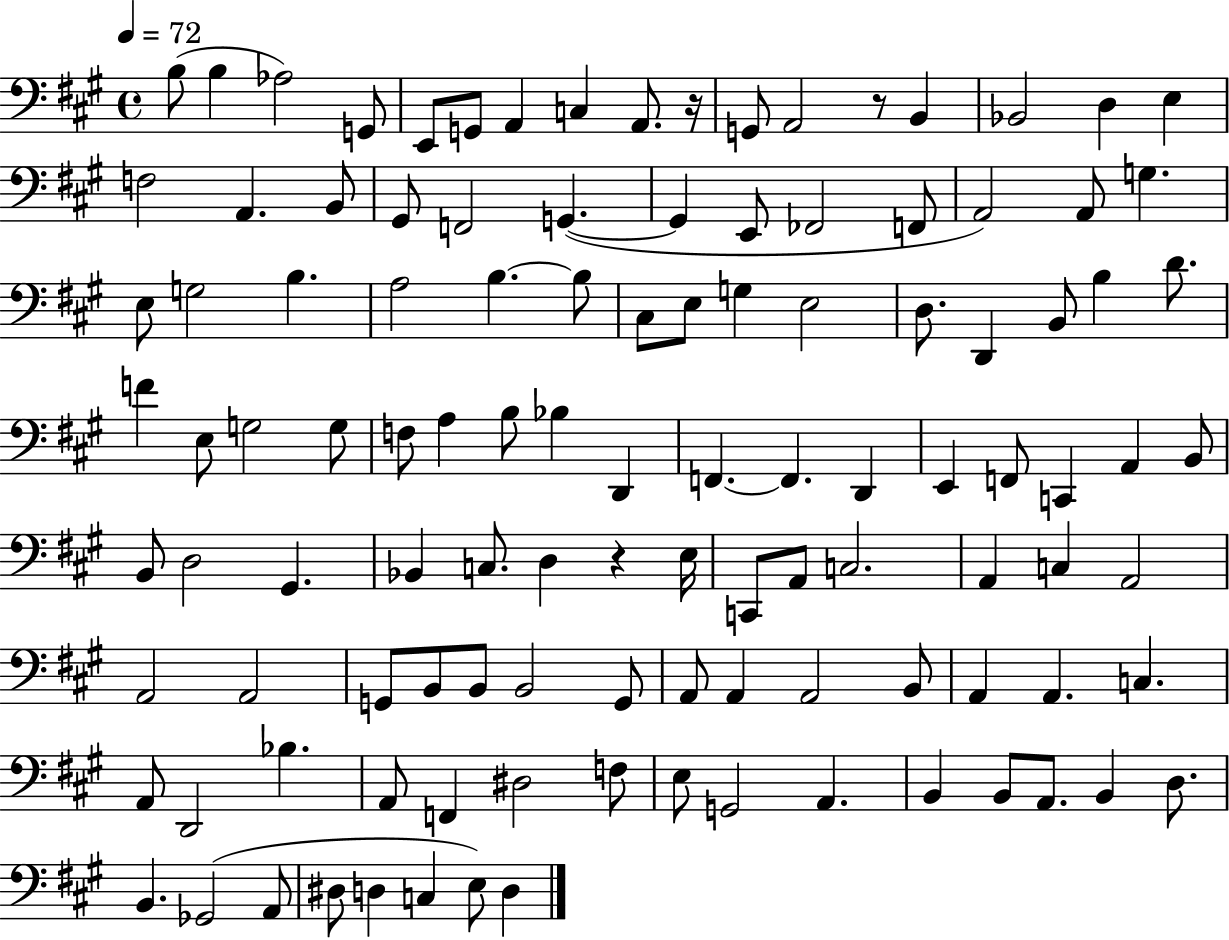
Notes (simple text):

B3/e B3/q Ab3/h G2/e E2/e G2/e A2/q C3/q A2/e. R/s G2/e A2/h R/e B2/q Bb2/h D3/q E3/q F3/h A2/q. B2/e G#2/e F2/h G2/q. G2/q E2/e Fb2/h F2/e A2/h A2/e G3/q. E3/e G3/h B3/q. A3/h B3/q. B3/e C#3/e E3/e G3/q E3/h D3/e. D2/q B2/e B3/q D4/e. F4/q E3/e G3/h G3/e F3/e A3/q B3/e Bb3/q D2/q F2/q. F2/q. D2/q E2/q F2/e C2/q A2/q B2/e B2/e D3/h G#2/q. Bb2/q C3/e. D3/q R/q E3/s C2/e A2/e C3/h. A2/q C3/q A2/h A2/h A2/h G2/e B2/e B2/e B2/h G2/e A2/e A2/q A2/h B2/e A2/q A2/q. C3/q. A2/e D2/h Bb3/q. A2/e F2/q D#3/h F3/e E3/e G2/h A2/q. B2/q B2/e A2/e. B2/q D3/e. B2/q. Gb2/h A2/e D#3/e D3/q C3/q E3/e D3/q